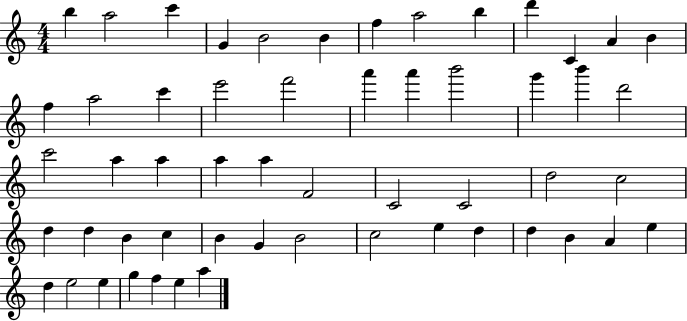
{
  \clef treble
  \numericTimeSignature
  \time 4/4
  \key c \major
  b''4 a''2 c'''4 | g'4 b'2 b'4 | f''4 a''2 b''4 | d'''4 c'4 a'4 b'4 | \break f''4 a''2 c'''4 | e'''2 f'''2 | a'''4 a'''4 b'''2 | g'''4 b'''4 d'''2 | \break c'''2 a''4 a''4 | a''4 a''4 f'2 | c'2 c'2 | d''2 c''2 | \break d''4 d''4 b'4 c''4 | b'4 g'4 b'2 | c''2 e''4 d''4 | d''4 b'4 a'4 e''4 | \break d''4 e''2 e''4 | g''4 f''4 e''4 a''4 | \bar "|."
}